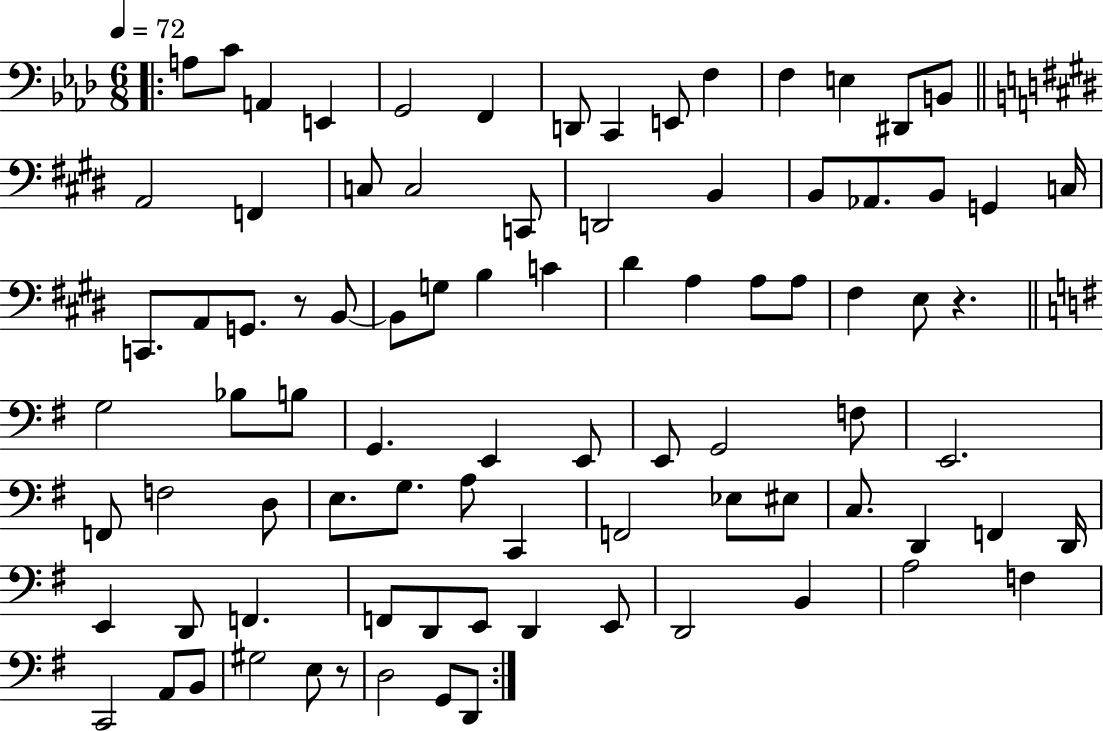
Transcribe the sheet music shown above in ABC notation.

X:1
T:
M:6/8
L:1/8
Q:1/4=72
K:Ab clef=bass
|: =A, C =A,,2 =E,,2 | G,,4 F,,2 | =D,, C,,2 =E,, F,2 | F,2 =E,2 ^D,, =B,, ||
K:E clef=bass
A,,4 =F,,2 | =C, =C,4 =C,, | =D,,4 B,,2 | B,, _A,,3/2 B,, =G,,2 =C,/2 |
=C,,3/2 A,, =G,,3/2 z B,,- | B,, =G, B,2 =C2 | D2 A,2 A, A, | F,2 E, z3 ||
K:G clef=bass
G,4 _B, =B, | G,,3 E,,2 E,, | E,, G,,4 =F, | E,,6 |
=F,, =F,4 D, | E,3/2 G,3/2 A, C,,2 | =F,,4 _E, ^E, | C,3/2 D,,2 =F,,2 D,,/2 |
E,,2 D,, =F,,3 | =F,, D,, E,, D,,2 E,, | D,,4 B,,2 | A,4 =F,2 |
C,,4 A,, B,, | ^G,4 E, z | D,4 G,, D,, :|